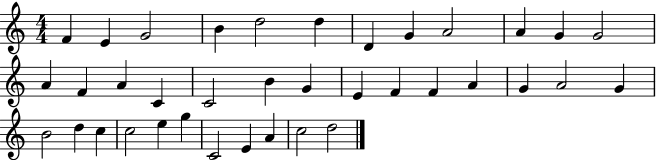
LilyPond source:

{
  \clef treble
  \numericTimeSignature
  \time 4/4
  \key c \major
  f'4 e'4 g'2 | b'4 d''2 d''4 | d'4 g'4 a'2 | a'4 g'4 g'2 | \break a'4 f'4 a'4 c'4 | c'2 b'4 g'4 | e'4 f'4 f'4 a'4 | g'4 a'2 g'4 | \break b'2 d''4 c''4 | c''2 e''4 g''4 | c'2 e'4 a'4 | c''2 d''2 | \break \bar "|."
}